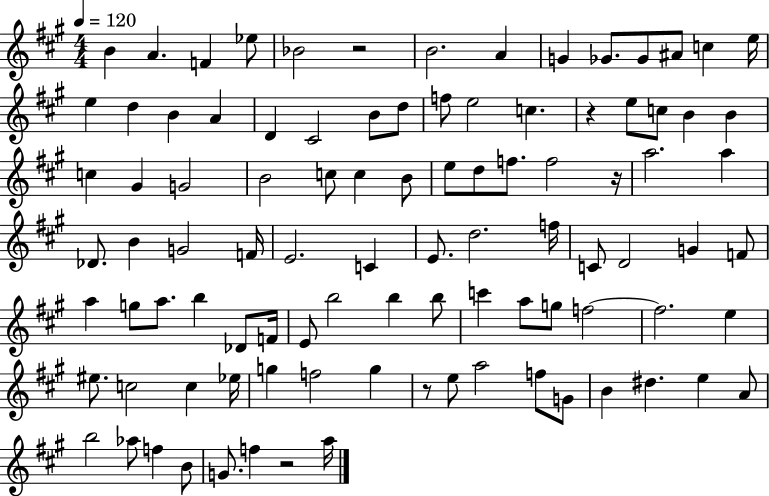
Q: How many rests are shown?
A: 5